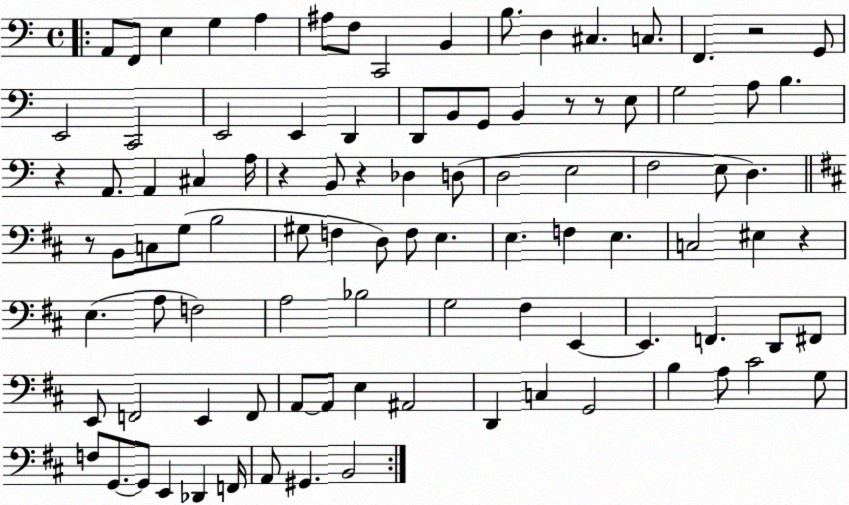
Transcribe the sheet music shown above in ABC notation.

X:1
T:
M:C
L:1/8
K:C clef=bass
|: A,, F,, E,2 G,2 A,2 | ^A, F, C,,4 B,,2 | B,3/2 D,2 ^C,3 =C,3/2 | F,,3 z4 G,, |
E,,4 C,,4 | E,,4 E,,2 D,,2 | D,, B,, G,, B,,2 z z E, | G,4 A, B,3 |
z2 A,,3/2 A,,2 ^C,2 A,/2 | z2 B,, z2 _D,2 (=D, | D,4 E,4 | F,4 E, D,3) ||
K:Bm clef=bass
z B,, =C, (G, B,4 | ^G, =F,2 D,) =F, E,3 | E,3 =F,2 E,3 | =C,4 ^E,2 z2 |
(E,3 A, =F,4) | A,4 _B,4 | G,4 F,2 E,,2- | E,,3 =F,,3 D,, ^F,, |
E,, =F,,4 E,,2 =F,, | A,,- A,, E,2 ^A,,4 | D,,2 =C,2 G,,4 | B,2 A, C4 G, |
=F, G,,3/2- G,, E,,2 _D,,2 =F,,/2 | A,, ^G,,3 B,,4 :|